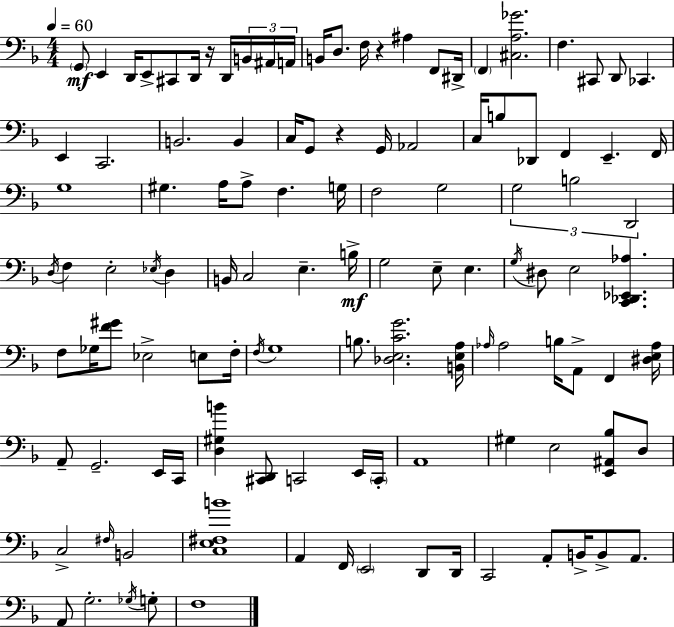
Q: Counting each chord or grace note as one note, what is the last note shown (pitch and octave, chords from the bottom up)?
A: F3